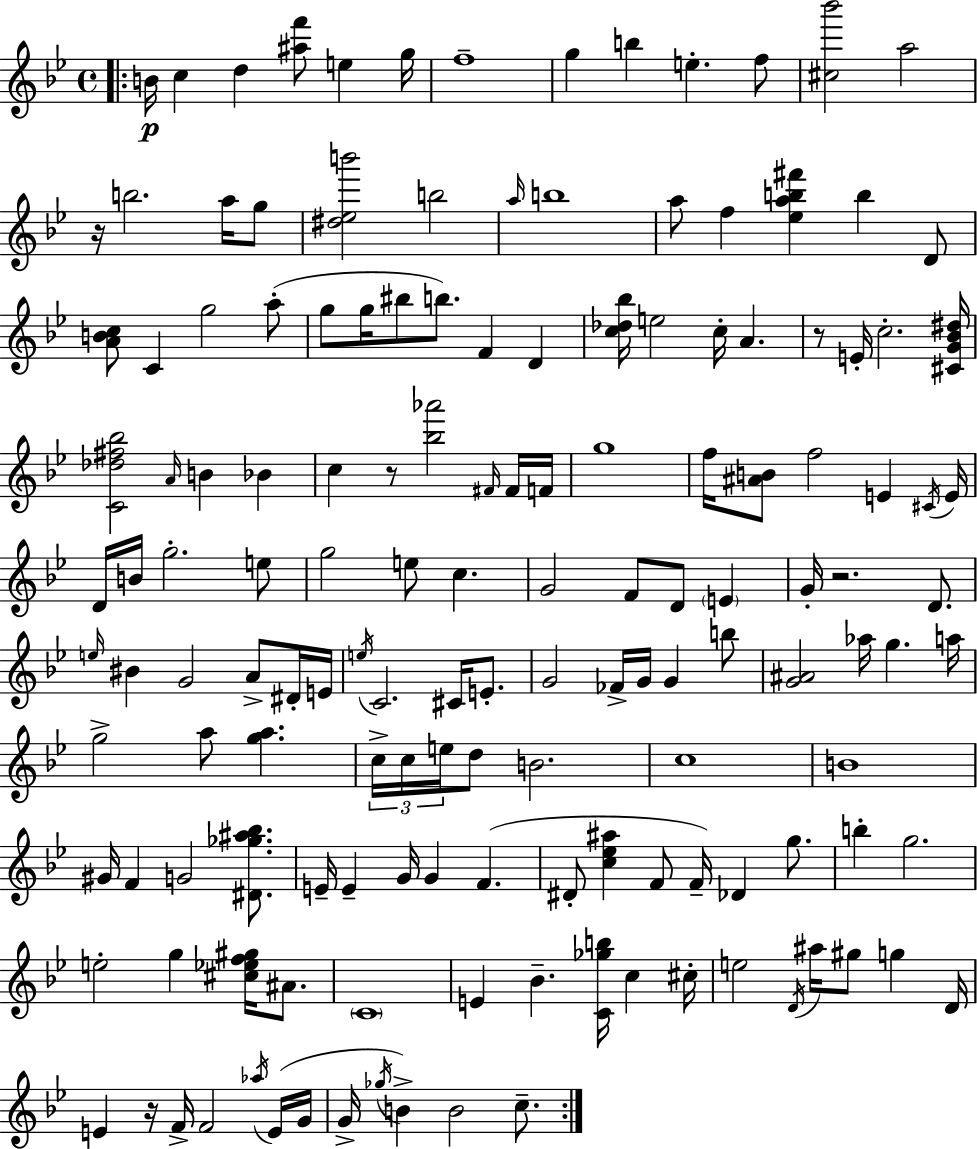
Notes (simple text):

B4/s C5/q D5/q [A#5,F6]/e E5/q G5/s F5/w G5/q B5/q E5/q. F5/e [C#5,Bb6]/h A5/h R/s B5/h. A5/s G5/e [D#5,Eb5,B6]/h B5/h {A5/s} B5/w A5/e F5/q [Eb5,A5,B5,F#6]/q B5/q D4/e [A4,B4,C5]/e C4/q G5/h A5/e G5/e G5/s B#5/e B5/e. F4/q D4/q [C5,Db5,Bb5]/s E5/h C5/s A4/q. R/e E4/s C5/h. [C#4,G4,Bb4,D#5]/s [C4,Db5,F#5,Bb5]/h {A4/s} B4/q Bb4/q C5/q R/e [Bb5,Ab6]/h {F#4/s} F#4/s F4/s G5/w F5/s [A#4,B4]/e F5/h E4/q {C#4/s} E4/s D4/s B4/s G5/h. E5/e G5/h E5/e C5/q. G4/h F4/e D4/e E4/q G4/s R/h. D4/e. {E5/s} B#4/q G4/h A4/e D#4/s E4/s {E5/s} C4/h. C#4/s E4/e. G4/h Fb4/s G4/s G4/q B5/e [G4,A#4]/h Ab5/s G5/q. A5/s G5/h A5/e [G5,A5]/q. 3(C5/s C5/s E5/s) D5/e B4/h. C5/w B4/w G#4/s F4/q G4/h [D#4,Gb5,A#5,Bb5]/e. E4/s E4/q G4/s G4/q F4/q. D#4/e [C5,Eb5,A#5]/q F4/e F4/s Db4/q G5/e. B5/q G5/h. E5/h G5/q [C#5,Eb5,F5,G#5]/s A#4/e. C4/w E4/q Bb4/q. [C4,Gb5,B5]/s C5/q C#5/s E5/h {D4/s} A#5/s G#5/e G5/q D4/s E4/q R/s F4/s F4/h {Ab5/s} E4/s G4/s G4/s {Gb5/s} B4/q B4/h C5/e.